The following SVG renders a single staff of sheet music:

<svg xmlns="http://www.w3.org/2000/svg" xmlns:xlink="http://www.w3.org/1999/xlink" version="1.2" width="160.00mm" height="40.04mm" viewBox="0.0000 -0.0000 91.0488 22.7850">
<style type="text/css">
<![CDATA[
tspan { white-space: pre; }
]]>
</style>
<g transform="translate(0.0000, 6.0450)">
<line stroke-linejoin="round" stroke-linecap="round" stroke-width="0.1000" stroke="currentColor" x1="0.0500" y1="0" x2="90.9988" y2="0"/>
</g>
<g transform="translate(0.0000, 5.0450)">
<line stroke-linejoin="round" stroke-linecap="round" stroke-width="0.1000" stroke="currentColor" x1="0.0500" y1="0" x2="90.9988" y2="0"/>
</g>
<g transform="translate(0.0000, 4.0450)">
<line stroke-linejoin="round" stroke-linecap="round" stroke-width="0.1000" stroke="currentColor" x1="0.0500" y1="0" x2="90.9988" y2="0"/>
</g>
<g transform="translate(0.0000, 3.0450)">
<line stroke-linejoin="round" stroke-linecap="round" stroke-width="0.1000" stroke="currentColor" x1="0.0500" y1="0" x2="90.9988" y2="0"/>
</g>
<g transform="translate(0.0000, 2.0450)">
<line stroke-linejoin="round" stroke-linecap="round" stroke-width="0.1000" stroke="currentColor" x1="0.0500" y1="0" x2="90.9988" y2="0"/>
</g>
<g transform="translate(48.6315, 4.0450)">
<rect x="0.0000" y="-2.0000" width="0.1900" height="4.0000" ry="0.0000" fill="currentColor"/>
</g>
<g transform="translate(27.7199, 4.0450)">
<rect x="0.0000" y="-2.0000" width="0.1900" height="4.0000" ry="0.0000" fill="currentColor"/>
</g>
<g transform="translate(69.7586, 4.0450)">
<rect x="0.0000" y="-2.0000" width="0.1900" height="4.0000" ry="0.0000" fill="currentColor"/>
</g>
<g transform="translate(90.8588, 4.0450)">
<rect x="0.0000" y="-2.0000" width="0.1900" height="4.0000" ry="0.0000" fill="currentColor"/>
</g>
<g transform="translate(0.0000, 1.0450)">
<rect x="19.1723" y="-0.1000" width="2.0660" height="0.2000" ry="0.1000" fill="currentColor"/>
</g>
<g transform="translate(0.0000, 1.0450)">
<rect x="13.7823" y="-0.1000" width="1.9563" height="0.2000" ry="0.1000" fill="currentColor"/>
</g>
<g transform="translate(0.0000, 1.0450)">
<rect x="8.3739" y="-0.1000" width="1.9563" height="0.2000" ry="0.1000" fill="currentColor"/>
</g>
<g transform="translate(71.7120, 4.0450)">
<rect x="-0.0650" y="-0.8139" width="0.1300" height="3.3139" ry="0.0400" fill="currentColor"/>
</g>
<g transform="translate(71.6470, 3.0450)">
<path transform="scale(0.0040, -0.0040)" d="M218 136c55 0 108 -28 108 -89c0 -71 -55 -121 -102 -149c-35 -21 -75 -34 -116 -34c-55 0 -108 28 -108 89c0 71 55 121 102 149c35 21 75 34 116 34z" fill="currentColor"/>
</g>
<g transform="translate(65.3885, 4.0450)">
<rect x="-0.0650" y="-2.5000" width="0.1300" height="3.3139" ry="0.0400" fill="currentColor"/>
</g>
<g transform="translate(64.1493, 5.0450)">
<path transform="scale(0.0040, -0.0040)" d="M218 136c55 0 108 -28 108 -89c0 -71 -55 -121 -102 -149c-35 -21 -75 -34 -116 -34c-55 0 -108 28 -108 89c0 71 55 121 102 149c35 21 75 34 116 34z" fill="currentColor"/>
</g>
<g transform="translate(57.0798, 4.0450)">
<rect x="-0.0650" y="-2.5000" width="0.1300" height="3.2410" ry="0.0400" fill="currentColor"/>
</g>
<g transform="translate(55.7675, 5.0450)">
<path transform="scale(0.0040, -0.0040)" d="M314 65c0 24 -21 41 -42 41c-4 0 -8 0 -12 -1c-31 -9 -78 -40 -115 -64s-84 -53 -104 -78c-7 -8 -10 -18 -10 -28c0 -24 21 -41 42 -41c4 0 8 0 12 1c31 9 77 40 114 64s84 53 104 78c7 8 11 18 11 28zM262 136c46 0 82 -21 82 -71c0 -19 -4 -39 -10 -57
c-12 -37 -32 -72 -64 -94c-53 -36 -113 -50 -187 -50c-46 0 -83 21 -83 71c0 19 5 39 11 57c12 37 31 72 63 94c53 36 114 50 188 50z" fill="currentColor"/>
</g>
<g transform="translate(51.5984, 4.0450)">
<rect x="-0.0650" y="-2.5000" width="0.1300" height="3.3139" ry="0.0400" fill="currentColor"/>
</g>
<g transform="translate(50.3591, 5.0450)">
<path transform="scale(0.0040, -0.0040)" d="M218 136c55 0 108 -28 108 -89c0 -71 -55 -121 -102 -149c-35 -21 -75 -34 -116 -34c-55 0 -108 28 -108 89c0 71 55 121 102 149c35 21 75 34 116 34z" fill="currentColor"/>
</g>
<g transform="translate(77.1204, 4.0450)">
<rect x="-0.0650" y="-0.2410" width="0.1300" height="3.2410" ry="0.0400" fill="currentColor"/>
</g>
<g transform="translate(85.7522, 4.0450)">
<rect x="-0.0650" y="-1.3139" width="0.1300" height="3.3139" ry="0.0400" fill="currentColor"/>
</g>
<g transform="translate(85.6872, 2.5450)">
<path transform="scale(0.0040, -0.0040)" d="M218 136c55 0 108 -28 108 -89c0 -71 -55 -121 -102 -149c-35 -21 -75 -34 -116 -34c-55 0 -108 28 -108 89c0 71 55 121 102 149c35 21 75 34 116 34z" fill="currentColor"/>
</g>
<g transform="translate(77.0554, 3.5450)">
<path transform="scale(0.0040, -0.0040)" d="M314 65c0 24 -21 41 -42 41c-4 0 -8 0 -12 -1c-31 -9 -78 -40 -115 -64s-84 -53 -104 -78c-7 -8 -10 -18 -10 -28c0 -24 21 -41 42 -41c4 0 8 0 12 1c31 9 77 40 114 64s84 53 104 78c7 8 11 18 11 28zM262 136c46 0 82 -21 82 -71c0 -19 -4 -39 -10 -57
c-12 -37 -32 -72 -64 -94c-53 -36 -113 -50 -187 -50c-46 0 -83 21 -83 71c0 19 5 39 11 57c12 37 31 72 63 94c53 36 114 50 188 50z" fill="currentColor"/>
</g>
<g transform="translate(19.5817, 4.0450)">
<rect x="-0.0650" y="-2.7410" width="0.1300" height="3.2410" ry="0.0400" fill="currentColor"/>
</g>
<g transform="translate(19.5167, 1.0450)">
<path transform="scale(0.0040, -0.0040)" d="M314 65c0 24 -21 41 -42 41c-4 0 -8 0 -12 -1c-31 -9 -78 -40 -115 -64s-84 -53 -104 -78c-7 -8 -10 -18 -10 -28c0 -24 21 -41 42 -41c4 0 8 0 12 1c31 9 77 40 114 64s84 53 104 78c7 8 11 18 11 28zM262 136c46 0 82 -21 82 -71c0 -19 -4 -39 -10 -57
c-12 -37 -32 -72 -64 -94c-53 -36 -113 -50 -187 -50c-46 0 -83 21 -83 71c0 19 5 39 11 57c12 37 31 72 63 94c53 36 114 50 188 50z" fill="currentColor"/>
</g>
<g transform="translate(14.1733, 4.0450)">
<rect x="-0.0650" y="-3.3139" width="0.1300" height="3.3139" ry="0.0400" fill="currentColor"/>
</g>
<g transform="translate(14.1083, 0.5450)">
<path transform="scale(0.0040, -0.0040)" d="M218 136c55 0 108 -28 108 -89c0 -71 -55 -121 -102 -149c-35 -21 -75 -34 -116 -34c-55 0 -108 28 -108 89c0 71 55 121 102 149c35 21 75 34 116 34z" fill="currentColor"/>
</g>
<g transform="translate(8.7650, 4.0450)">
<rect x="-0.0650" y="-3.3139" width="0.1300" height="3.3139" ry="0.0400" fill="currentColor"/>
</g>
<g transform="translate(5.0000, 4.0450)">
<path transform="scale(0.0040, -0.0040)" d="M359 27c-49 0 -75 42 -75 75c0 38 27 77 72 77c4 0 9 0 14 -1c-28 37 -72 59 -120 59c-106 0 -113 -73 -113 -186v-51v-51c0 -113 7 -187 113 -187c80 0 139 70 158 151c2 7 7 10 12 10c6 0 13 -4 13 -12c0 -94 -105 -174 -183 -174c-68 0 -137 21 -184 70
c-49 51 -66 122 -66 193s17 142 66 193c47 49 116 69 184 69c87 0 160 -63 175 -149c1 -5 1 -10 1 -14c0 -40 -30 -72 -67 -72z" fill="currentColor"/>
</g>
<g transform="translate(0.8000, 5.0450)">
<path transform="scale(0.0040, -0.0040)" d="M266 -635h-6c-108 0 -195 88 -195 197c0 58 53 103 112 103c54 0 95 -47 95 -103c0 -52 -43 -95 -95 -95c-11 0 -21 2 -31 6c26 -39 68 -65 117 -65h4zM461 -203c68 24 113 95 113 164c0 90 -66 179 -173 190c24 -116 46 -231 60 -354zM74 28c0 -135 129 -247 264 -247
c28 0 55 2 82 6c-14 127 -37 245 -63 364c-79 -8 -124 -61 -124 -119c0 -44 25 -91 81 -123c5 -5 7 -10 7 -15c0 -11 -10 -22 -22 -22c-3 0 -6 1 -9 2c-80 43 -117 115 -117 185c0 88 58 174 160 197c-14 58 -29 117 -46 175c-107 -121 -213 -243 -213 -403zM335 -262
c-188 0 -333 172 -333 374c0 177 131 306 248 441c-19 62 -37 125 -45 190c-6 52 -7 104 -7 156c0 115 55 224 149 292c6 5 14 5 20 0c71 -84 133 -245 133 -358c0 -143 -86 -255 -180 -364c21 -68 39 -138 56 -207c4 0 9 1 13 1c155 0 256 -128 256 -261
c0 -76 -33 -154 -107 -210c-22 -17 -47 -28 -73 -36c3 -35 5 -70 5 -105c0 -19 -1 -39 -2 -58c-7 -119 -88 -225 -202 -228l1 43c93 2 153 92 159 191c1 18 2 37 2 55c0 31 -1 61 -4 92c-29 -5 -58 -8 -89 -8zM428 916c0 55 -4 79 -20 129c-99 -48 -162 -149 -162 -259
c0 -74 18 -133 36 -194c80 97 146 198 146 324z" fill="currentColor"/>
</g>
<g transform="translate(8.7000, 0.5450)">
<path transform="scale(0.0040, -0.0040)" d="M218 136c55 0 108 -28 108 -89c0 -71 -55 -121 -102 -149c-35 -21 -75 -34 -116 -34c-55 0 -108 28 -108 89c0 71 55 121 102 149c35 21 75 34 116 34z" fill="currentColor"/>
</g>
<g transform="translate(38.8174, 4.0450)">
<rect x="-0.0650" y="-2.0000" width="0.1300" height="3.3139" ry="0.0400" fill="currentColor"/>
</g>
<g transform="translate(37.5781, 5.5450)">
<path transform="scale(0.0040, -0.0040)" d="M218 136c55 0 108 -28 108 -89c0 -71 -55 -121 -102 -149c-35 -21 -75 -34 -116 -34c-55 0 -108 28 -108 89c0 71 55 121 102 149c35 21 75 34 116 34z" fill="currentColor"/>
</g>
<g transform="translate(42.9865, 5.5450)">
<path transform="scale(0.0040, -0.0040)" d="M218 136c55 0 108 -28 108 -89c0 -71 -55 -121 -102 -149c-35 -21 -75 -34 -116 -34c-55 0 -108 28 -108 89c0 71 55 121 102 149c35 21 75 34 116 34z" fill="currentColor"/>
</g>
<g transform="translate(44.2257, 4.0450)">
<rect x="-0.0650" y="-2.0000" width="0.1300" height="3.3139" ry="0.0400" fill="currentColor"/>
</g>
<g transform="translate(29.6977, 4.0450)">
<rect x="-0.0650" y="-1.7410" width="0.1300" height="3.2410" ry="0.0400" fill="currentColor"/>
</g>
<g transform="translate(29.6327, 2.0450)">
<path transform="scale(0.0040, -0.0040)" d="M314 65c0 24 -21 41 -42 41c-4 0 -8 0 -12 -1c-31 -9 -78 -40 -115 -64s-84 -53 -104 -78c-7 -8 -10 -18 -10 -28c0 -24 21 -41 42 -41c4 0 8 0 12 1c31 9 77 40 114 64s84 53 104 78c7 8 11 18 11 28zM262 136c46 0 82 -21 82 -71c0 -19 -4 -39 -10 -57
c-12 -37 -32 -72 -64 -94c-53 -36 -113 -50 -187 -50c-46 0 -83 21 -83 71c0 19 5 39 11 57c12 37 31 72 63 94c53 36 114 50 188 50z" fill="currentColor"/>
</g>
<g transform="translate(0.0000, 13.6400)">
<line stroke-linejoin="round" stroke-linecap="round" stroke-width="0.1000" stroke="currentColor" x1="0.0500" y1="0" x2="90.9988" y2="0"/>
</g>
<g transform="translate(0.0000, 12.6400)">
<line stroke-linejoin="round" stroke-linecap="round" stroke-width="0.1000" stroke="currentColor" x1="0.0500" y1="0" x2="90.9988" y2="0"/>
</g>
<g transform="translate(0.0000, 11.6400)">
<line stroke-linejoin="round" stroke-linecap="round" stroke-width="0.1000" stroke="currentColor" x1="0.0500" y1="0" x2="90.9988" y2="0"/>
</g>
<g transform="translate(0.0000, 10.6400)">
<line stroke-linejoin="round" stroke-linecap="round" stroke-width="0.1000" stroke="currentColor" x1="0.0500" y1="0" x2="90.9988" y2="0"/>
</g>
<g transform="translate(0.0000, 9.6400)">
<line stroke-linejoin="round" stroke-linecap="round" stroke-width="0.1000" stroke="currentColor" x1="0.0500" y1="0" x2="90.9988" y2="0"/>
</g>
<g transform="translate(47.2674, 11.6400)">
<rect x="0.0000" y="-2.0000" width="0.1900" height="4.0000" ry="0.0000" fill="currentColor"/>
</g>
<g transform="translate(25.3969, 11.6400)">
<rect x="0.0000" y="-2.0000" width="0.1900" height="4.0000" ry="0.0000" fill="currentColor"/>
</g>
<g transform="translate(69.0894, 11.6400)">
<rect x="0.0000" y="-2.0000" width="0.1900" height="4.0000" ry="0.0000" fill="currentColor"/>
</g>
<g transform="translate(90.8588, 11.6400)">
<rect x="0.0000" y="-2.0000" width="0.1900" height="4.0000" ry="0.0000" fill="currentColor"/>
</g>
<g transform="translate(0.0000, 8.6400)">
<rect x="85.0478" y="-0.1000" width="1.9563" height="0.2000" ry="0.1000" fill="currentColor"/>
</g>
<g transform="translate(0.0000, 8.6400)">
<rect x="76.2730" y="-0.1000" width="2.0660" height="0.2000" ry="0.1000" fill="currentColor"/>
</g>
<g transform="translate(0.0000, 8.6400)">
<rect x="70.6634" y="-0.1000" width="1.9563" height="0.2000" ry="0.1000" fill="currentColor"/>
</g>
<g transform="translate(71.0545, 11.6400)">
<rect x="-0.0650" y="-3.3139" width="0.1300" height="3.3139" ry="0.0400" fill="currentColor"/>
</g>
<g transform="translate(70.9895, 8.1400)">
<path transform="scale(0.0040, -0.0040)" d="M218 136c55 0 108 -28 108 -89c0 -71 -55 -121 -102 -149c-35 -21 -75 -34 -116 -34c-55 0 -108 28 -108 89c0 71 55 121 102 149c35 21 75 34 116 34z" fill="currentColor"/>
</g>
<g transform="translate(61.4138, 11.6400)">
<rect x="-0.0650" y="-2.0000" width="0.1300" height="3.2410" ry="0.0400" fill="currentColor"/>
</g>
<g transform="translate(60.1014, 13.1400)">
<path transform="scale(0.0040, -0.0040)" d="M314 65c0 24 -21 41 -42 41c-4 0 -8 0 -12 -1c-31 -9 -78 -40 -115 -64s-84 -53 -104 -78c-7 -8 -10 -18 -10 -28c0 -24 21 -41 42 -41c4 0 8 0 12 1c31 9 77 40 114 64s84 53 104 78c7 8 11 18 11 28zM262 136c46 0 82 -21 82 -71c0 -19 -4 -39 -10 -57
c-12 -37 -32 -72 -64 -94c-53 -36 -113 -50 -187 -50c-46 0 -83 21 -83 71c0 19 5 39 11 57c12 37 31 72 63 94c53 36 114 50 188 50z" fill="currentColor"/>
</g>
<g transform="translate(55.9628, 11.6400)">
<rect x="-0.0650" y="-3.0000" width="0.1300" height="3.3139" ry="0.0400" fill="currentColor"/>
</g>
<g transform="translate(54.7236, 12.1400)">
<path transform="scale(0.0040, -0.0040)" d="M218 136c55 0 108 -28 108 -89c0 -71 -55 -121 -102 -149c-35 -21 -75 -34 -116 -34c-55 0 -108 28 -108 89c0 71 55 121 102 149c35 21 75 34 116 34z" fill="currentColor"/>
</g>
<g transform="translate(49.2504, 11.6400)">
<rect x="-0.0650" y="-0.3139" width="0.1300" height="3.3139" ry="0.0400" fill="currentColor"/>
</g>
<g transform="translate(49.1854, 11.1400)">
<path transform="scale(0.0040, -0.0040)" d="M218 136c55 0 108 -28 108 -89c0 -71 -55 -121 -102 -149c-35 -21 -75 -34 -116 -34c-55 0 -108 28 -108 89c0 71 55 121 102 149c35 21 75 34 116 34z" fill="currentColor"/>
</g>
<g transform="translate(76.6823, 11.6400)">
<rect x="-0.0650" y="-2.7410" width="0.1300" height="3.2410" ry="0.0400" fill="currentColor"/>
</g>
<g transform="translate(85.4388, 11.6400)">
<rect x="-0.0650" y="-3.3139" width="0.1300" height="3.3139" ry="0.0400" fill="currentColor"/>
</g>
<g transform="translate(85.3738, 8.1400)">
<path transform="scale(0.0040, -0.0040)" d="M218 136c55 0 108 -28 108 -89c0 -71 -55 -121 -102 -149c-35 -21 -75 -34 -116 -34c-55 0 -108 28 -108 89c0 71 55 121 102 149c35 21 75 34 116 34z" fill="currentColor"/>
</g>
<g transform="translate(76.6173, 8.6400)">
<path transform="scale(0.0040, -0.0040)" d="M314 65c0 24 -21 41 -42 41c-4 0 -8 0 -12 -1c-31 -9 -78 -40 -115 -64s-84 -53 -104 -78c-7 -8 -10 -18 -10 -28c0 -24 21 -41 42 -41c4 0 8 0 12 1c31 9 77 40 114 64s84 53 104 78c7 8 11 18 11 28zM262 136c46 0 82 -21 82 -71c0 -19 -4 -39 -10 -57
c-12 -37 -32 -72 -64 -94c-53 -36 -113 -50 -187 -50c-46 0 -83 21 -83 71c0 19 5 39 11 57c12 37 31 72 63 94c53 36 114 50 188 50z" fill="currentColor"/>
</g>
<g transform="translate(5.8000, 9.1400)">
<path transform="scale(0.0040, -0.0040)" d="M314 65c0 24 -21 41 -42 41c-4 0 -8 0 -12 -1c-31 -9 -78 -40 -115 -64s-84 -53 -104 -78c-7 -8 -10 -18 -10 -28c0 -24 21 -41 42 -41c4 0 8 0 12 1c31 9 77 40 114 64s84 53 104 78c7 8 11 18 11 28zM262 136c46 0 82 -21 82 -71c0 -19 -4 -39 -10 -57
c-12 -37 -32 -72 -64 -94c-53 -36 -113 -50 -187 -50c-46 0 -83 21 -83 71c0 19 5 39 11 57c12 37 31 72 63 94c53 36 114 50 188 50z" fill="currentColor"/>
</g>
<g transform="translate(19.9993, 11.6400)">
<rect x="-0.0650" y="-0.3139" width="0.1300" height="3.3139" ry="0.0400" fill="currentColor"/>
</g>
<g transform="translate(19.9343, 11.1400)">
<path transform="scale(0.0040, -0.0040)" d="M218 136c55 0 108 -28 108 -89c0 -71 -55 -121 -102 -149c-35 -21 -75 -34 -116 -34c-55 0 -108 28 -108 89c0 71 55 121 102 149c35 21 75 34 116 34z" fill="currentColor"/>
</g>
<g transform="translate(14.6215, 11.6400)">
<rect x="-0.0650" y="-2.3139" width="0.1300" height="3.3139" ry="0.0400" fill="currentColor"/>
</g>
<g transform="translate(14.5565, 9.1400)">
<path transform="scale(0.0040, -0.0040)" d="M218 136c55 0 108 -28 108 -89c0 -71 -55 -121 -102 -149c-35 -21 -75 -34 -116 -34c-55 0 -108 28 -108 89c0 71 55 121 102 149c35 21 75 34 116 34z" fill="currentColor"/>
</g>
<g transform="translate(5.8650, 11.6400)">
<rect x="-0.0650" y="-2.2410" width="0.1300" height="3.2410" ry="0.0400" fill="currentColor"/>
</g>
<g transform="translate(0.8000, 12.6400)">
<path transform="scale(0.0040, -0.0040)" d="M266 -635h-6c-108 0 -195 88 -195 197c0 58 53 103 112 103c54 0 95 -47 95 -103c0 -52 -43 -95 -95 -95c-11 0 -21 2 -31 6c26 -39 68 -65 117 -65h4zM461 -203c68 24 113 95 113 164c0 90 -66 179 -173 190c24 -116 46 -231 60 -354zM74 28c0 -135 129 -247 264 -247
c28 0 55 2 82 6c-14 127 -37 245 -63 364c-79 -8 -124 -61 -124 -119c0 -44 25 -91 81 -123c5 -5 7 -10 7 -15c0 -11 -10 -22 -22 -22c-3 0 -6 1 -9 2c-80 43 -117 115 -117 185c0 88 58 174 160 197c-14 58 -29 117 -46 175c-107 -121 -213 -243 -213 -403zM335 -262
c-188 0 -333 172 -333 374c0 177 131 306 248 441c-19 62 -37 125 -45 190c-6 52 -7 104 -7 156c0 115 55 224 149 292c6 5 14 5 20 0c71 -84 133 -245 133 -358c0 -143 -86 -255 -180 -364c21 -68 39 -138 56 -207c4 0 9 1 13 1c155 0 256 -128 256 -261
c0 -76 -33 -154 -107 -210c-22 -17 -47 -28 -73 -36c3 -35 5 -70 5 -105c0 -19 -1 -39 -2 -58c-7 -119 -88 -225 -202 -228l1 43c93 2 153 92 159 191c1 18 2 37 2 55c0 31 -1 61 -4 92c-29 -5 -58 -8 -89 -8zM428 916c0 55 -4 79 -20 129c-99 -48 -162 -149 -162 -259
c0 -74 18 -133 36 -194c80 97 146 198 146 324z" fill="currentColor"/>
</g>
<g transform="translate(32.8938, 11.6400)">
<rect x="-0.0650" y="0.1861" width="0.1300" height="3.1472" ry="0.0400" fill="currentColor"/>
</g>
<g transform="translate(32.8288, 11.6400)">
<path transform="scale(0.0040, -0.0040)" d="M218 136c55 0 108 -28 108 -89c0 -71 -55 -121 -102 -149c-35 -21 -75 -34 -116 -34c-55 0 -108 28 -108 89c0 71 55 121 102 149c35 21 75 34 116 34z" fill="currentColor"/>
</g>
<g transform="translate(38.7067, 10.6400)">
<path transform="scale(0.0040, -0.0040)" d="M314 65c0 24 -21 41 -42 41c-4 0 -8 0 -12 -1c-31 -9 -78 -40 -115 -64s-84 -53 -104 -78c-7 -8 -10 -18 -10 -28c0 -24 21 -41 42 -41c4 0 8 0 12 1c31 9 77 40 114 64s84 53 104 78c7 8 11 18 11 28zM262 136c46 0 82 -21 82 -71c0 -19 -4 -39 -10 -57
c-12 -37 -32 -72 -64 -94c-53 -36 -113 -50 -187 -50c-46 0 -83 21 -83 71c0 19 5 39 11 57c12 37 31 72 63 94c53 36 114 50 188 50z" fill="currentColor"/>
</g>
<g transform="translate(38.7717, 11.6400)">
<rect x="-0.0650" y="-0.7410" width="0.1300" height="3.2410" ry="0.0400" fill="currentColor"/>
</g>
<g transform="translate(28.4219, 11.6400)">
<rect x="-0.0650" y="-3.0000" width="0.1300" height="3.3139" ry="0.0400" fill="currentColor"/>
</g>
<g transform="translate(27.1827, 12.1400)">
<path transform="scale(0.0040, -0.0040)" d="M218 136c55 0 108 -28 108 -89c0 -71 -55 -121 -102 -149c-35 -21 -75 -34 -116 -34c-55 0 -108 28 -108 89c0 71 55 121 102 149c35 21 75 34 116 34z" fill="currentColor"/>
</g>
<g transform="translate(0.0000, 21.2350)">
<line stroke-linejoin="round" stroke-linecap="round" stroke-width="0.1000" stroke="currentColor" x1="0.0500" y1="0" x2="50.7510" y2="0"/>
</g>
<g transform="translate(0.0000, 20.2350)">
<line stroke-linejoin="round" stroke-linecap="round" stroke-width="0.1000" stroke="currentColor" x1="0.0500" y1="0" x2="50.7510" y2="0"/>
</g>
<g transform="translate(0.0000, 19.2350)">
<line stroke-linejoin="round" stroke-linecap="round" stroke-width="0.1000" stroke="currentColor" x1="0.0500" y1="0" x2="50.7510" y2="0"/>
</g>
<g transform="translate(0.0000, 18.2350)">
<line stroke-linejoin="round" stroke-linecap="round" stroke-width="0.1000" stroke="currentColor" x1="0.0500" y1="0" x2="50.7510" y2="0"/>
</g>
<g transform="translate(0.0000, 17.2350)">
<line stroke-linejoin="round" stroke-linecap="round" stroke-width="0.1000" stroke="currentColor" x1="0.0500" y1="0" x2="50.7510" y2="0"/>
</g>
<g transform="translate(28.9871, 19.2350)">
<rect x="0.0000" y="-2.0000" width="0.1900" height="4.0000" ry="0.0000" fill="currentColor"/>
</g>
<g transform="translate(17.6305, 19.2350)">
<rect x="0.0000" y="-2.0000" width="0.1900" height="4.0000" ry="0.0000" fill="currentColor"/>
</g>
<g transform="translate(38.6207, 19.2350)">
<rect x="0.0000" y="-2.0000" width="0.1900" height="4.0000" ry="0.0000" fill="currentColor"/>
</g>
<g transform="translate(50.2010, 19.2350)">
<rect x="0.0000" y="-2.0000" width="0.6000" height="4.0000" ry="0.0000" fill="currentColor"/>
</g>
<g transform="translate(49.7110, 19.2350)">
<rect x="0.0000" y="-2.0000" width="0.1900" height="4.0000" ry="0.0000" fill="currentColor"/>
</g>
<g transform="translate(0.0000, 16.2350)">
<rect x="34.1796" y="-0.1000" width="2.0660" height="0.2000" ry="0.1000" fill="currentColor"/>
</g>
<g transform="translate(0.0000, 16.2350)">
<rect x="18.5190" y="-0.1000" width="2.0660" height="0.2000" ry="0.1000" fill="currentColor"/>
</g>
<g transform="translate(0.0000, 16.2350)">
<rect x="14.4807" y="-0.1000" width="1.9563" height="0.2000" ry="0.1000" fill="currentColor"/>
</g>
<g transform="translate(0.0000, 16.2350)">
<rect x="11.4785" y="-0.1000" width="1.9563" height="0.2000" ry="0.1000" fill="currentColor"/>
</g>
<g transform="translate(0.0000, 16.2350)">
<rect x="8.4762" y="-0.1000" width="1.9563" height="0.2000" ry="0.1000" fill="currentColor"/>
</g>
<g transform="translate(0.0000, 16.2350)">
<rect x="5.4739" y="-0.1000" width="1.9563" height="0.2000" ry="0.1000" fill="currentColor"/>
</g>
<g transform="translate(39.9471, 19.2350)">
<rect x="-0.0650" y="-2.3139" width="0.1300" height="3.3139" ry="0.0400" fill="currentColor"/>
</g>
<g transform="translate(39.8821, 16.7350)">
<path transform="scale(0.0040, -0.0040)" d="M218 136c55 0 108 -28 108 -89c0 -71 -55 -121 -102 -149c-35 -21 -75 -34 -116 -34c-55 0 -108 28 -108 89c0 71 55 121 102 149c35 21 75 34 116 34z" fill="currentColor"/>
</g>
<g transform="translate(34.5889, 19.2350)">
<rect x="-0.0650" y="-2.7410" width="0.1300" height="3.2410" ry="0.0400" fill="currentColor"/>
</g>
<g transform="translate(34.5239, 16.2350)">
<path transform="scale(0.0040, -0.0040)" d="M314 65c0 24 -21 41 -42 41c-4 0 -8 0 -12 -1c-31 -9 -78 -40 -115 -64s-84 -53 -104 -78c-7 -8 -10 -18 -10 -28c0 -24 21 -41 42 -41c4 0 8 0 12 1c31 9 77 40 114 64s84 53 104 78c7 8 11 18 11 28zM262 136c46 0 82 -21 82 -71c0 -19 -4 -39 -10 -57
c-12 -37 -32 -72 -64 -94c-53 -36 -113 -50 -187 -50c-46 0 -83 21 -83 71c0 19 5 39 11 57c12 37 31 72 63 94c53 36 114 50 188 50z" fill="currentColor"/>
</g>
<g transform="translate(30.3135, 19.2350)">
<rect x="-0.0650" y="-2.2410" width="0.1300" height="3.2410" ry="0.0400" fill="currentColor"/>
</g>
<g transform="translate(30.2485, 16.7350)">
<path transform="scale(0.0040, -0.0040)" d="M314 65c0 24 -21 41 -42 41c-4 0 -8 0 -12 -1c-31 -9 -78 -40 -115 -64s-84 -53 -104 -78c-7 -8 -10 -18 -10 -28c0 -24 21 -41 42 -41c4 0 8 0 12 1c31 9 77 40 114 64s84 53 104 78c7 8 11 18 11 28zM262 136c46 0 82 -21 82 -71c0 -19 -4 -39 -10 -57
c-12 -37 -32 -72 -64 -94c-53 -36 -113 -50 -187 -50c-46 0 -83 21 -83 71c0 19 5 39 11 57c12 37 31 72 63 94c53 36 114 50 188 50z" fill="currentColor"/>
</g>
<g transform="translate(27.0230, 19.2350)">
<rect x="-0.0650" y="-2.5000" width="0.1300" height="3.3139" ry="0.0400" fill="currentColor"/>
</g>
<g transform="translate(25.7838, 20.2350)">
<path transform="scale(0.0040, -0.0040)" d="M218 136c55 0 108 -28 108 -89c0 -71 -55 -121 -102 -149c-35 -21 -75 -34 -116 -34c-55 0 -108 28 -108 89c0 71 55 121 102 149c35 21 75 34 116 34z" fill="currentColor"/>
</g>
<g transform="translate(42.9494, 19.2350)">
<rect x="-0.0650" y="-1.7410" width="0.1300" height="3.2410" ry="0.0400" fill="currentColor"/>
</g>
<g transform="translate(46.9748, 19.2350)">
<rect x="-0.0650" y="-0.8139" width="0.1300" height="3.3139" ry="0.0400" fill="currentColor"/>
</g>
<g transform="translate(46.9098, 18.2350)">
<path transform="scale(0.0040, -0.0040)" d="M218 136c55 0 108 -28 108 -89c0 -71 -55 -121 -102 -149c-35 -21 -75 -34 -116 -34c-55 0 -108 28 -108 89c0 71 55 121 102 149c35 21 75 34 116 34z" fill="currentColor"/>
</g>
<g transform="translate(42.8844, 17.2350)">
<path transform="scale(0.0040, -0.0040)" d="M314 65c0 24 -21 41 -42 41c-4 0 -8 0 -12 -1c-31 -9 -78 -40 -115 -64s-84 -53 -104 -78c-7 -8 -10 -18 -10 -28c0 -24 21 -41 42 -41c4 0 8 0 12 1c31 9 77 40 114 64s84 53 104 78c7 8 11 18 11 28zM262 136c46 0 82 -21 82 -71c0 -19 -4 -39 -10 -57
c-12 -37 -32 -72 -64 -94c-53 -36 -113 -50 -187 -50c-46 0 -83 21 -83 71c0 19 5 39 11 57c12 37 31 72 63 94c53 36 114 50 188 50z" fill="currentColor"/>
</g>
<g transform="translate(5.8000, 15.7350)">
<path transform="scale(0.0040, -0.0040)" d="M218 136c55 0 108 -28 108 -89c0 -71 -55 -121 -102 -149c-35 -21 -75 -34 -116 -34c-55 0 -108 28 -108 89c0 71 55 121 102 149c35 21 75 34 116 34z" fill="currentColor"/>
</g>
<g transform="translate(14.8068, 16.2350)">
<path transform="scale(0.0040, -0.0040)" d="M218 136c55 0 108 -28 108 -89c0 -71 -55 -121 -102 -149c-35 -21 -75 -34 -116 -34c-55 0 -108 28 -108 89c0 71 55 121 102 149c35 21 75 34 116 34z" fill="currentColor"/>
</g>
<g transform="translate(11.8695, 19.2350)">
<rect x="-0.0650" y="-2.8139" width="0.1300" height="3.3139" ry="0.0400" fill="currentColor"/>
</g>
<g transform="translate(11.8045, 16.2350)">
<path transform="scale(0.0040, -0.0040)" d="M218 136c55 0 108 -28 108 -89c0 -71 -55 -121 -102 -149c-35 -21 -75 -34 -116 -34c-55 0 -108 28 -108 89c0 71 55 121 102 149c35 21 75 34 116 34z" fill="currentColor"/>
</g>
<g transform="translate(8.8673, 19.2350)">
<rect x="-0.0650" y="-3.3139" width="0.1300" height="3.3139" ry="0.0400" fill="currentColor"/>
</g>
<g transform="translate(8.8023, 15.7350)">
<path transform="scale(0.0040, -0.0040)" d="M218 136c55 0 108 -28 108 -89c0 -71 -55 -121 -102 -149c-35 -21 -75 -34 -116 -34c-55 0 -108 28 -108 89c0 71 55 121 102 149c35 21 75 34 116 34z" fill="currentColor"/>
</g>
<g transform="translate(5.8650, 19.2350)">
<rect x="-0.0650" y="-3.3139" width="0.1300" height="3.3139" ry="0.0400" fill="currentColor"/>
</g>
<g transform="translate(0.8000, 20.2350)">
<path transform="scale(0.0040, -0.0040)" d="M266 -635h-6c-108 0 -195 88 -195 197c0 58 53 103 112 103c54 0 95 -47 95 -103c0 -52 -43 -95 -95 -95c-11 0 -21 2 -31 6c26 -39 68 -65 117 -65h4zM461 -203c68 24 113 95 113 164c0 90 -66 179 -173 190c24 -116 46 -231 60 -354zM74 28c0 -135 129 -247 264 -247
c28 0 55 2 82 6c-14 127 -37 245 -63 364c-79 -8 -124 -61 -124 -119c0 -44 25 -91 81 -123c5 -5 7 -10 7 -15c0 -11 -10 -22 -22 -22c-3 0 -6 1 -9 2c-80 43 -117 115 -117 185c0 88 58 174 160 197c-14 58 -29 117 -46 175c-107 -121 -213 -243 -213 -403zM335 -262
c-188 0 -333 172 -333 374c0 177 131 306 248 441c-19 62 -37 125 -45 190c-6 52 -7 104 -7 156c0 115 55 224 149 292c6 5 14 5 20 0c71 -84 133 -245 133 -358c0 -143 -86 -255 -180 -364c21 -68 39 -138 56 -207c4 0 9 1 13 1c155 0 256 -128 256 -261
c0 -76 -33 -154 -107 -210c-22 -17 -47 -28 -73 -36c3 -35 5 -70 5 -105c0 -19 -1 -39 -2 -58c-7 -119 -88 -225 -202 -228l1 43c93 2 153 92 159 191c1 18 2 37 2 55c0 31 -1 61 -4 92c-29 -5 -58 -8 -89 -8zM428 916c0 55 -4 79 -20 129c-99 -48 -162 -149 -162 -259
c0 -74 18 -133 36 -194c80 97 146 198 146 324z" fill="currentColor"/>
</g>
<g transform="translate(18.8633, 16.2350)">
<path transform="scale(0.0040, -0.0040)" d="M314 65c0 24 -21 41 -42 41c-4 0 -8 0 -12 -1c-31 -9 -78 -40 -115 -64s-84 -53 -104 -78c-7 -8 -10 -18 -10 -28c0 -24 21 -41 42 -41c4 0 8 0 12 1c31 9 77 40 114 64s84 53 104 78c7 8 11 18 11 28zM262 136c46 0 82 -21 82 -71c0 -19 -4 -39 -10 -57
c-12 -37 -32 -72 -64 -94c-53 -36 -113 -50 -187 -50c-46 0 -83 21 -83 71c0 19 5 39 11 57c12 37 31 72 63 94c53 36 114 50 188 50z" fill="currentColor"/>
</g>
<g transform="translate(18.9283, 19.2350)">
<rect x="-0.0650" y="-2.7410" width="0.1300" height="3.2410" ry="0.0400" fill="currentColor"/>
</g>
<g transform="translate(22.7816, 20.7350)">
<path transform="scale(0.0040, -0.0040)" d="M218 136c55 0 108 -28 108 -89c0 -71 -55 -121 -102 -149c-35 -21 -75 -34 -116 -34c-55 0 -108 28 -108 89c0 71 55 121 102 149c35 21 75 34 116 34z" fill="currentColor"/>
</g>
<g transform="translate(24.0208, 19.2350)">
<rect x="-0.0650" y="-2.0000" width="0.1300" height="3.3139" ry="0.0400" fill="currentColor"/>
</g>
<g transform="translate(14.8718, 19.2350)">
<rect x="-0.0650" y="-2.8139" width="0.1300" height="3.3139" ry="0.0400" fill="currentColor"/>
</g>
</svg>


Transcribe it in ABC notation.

X:1
T:
M:C
L:1/8
K:C
b2 b2 a4 | f4 F2 F2 | G2 G4 G2 | d2 c4 e2 |
g4 g2 c2 | A2 B2 d4 | c2 A2 F4 | b2 a4 b2 |
b2 b2 a2 a2 | a4 F2 G2 | g4 a4 | g2 f4 d2 |]